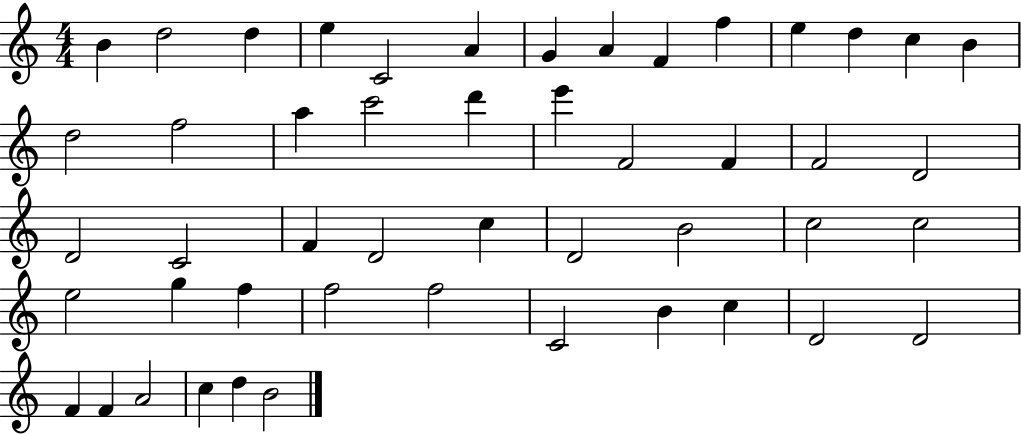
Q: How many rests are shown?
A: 0